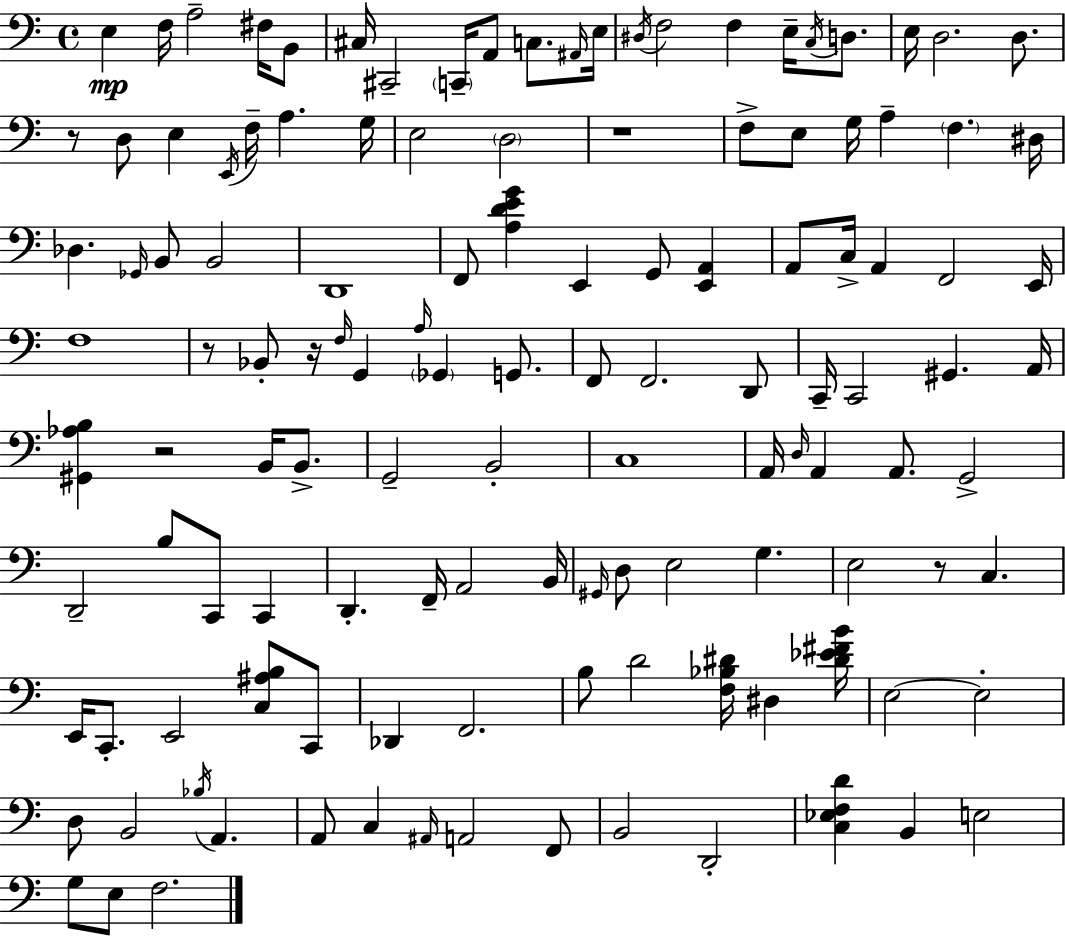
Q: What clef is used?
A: bass